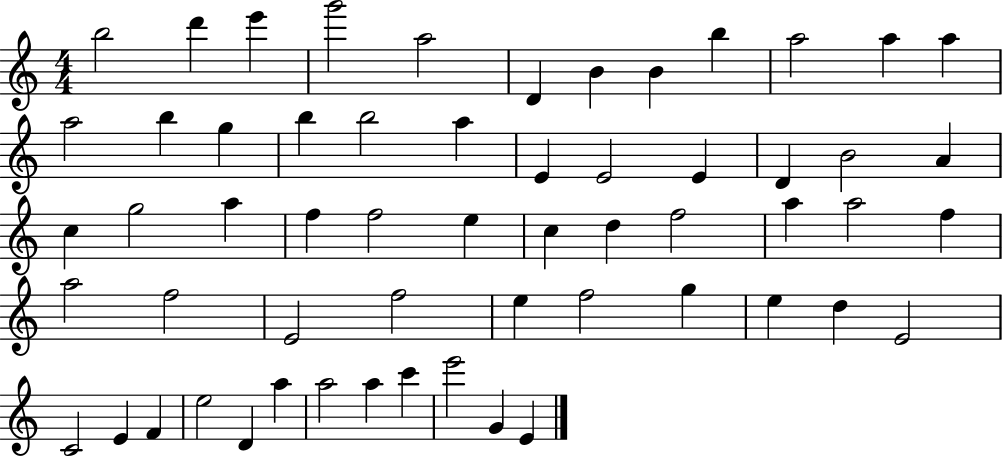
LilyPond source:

{
  \clef treble
  \numericTimeSignature
  \time 4/4
  \key c \major
  b''2 d'''4 e'''4 | g'''2 a''2 | d'4 b'4 b'4 b''4 | a''2 a''4 a''4 | \break a''2 b''4 g''4 | b''4 b''2 a''4 | e'4 e'2 e'4 | d'4 b'2 a'4 | \break c''4 g''2 a''4 | f''4 f''2 e''4 | c''4 d''4 f''2 | a''4 a''2 f''4 | \break a''2 f''2 | e'2 f''2 | e''4 f''2 g''4 | e''4 d''4 e'2 | \break c'2 e'4 f'4 | e''2 d'4 a''4 | a''2 a''4 c'''4 | e'''2 g'4 e'4 | \break \bar "|."
}